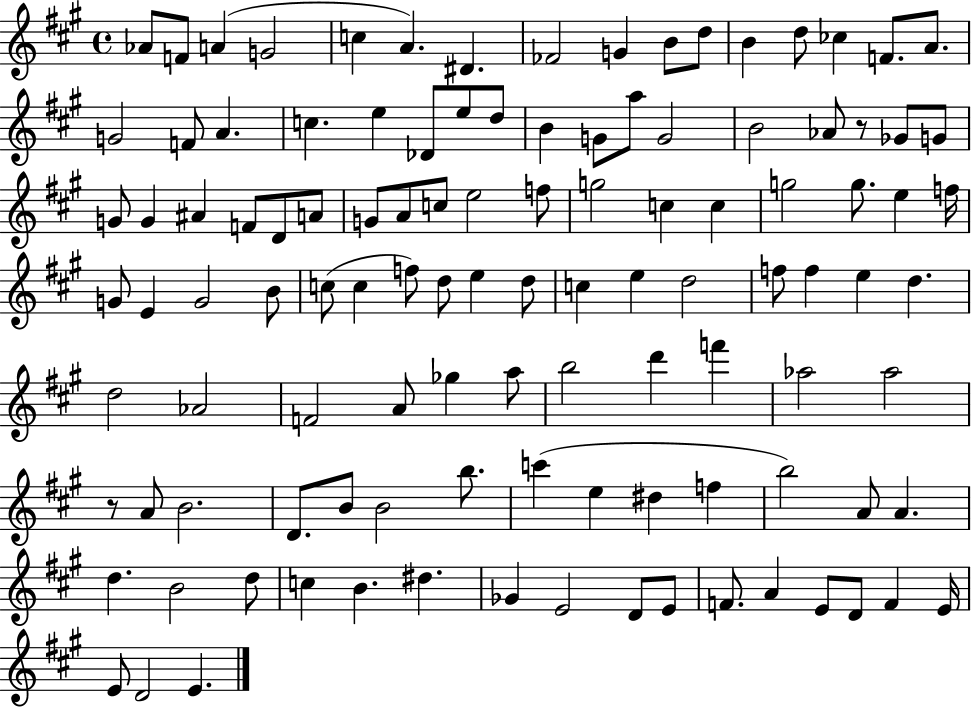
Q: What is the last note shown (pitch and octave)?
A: E4